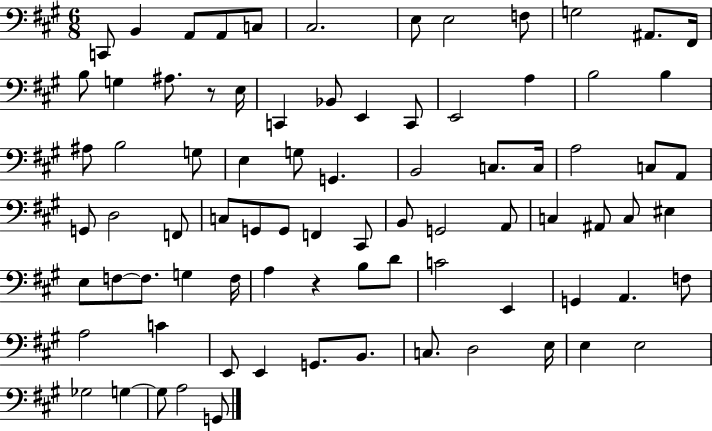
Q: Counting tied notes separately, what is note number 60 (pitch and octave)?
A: C4